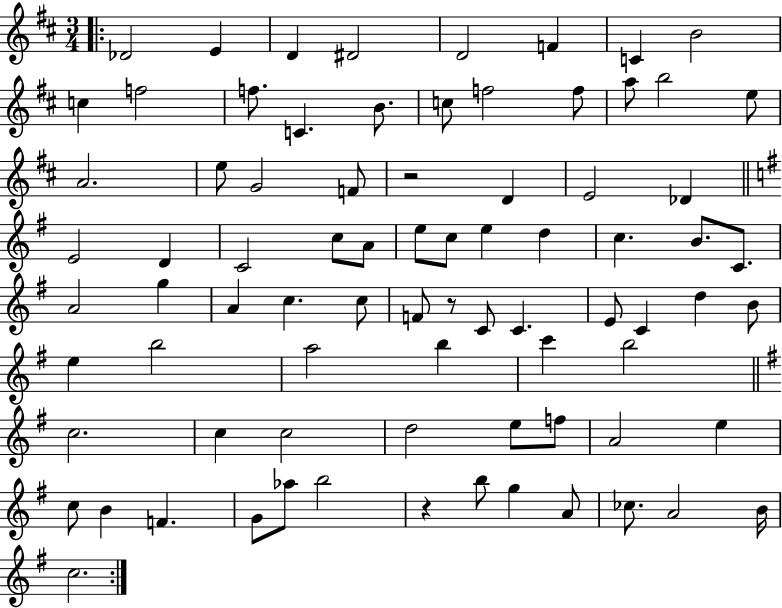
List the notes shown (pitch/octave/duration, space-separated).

Db4/h E4/q D4/q D#4/h D4/h F4/q C4/q B4/h C5/q F5/h F5/e. C4/q. B4/e. C5/e F5/h F5/e A5/e B5/h E5/e A4/h. E5/e G4/h F4/e R/h D4/q E4/h Db4/q E4/h D4/q C4/h C5/e A4/e E5/e C5/e E5/q D5/q C5/q. B4/e. C4/e. A4/h G5/q A4/q C5/q. C5/e F4/e R/e C4/e C4/q. E4/e C4/q D5/q B4/e E5/q B5/h A5/h B5/q C6/q B5/h C5/h. C5/q C5/h D5/h E5/e F5/e A4/h E5/q C5/e B4/q F4/q. G4/e Ab5/e B5/h R/q B5/e G5/q A4/e Cb5/e. A4/h B4/s C5/h.